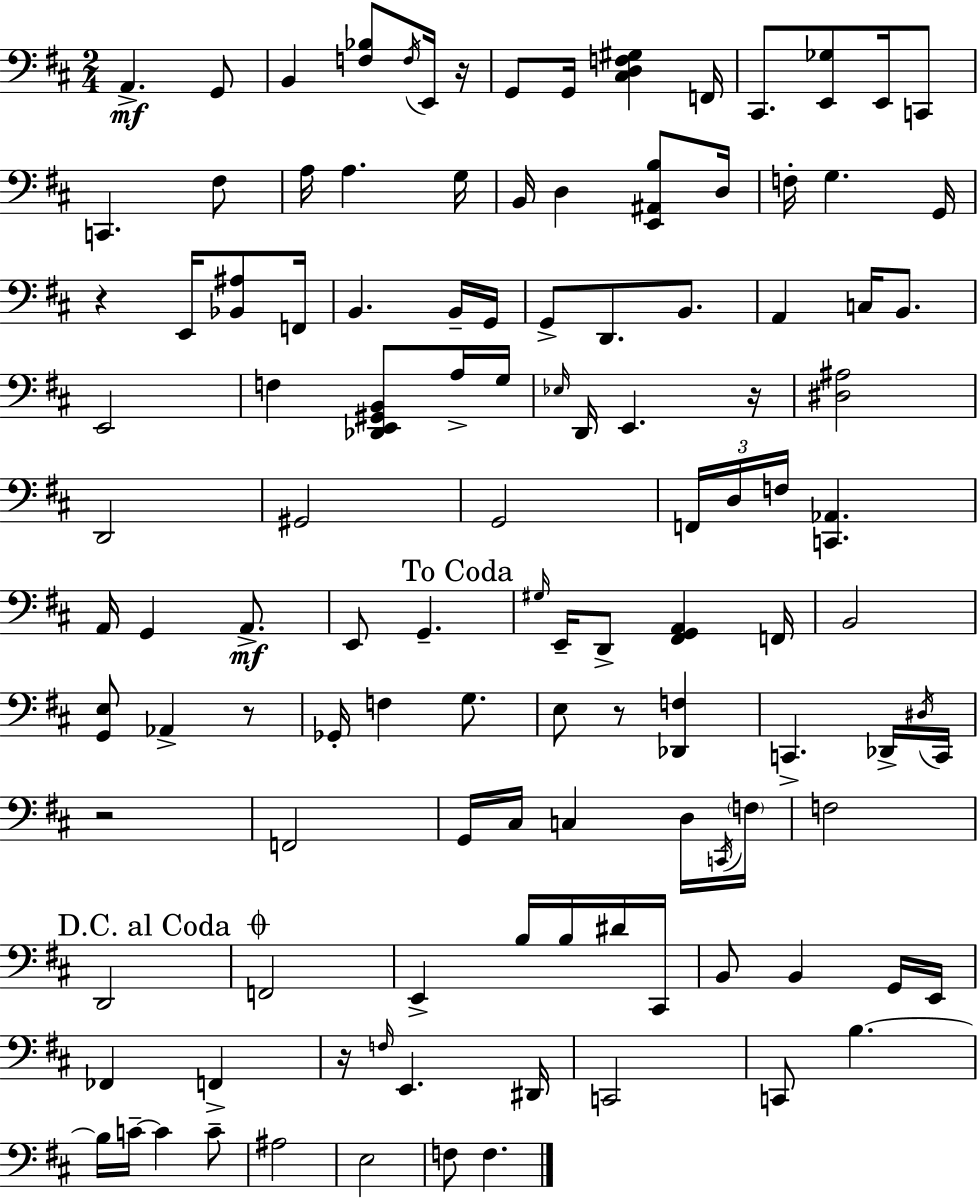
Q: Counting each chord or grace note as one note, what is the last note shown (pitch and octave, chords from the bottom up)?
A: F3